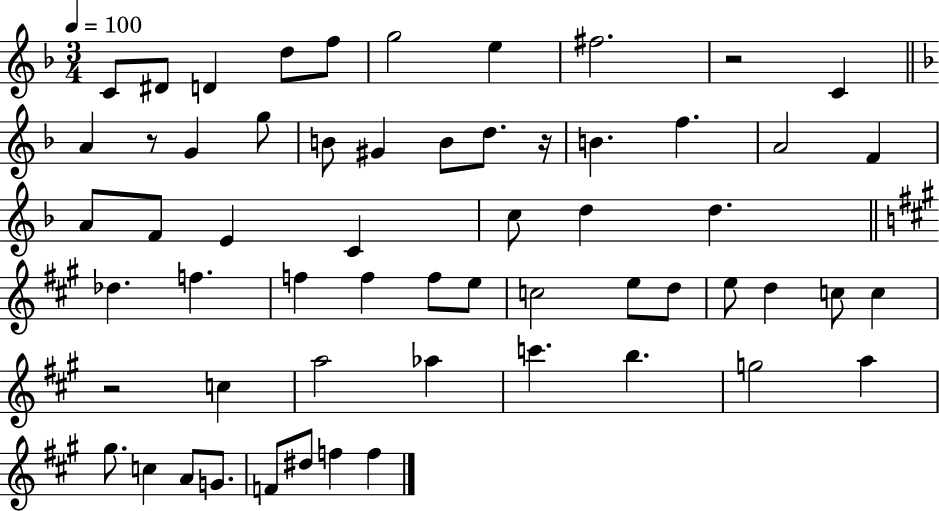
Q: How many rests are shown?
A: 4